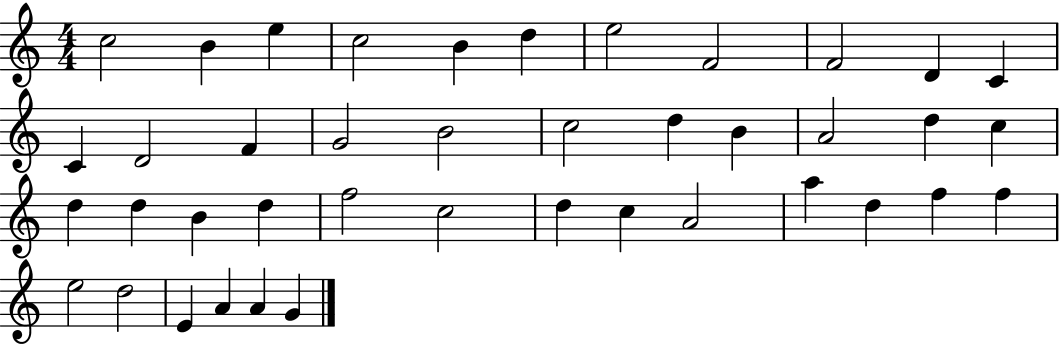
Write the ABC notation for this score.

X:1
T:
M:4/4
L:1/8
K:C
c4 B2 e2 | c4 B2 d2 | e4 F4 | F4 D2 C2 |
C2 D4 F2 | G4 B4 | c4 d2 B2 | A4 d2 c2 |
d2 d2 B2 d2 | f4 c4 | d2 c2 A4 | a2 d2 f2 f2 |
e4 d4 | E2 A2 A2 G2 |]